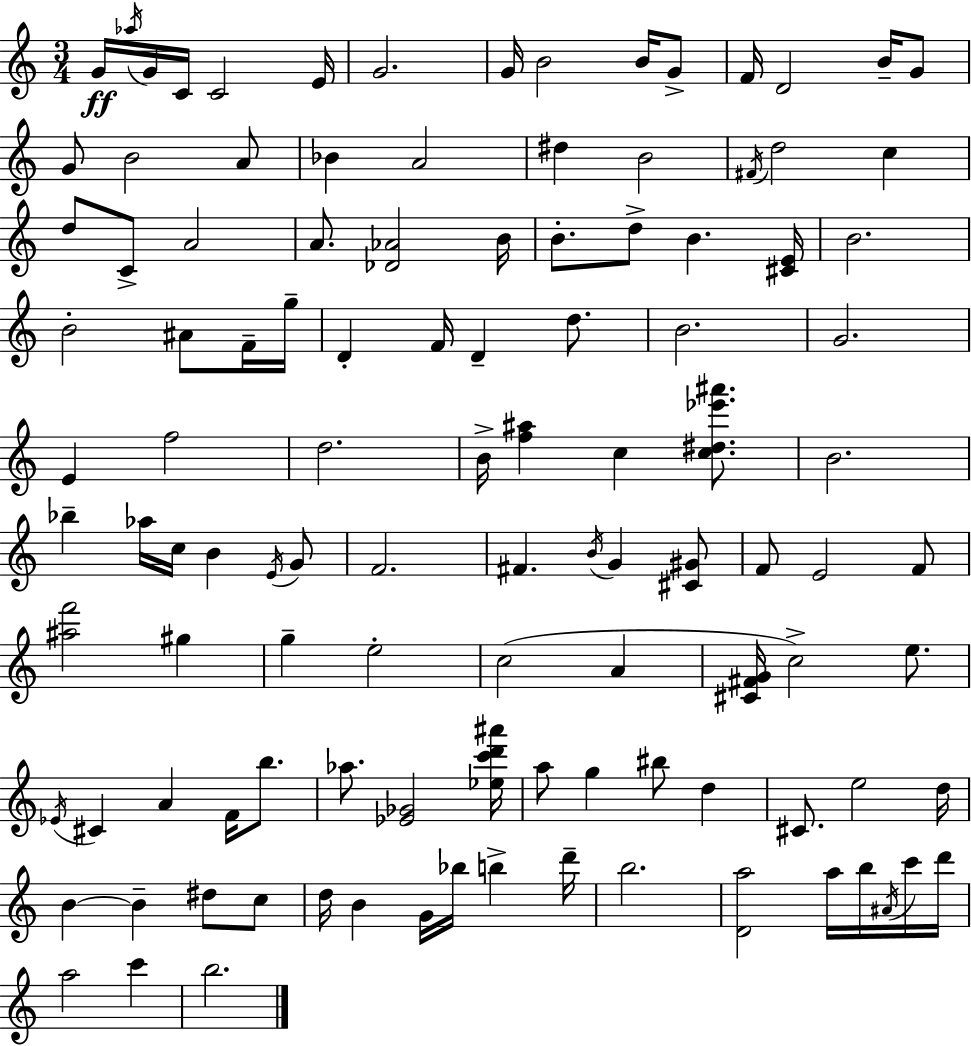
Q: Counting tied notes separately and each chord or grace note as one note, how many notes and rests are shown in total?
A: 112